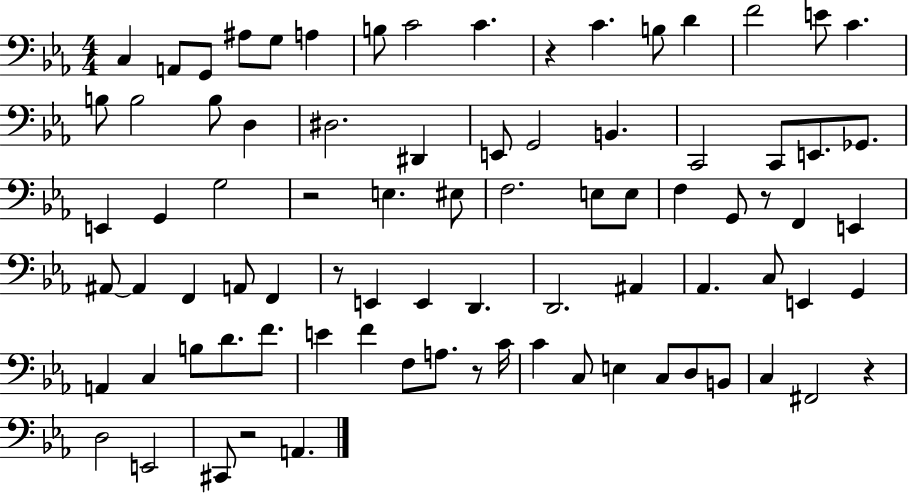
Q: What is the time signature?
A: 4/4